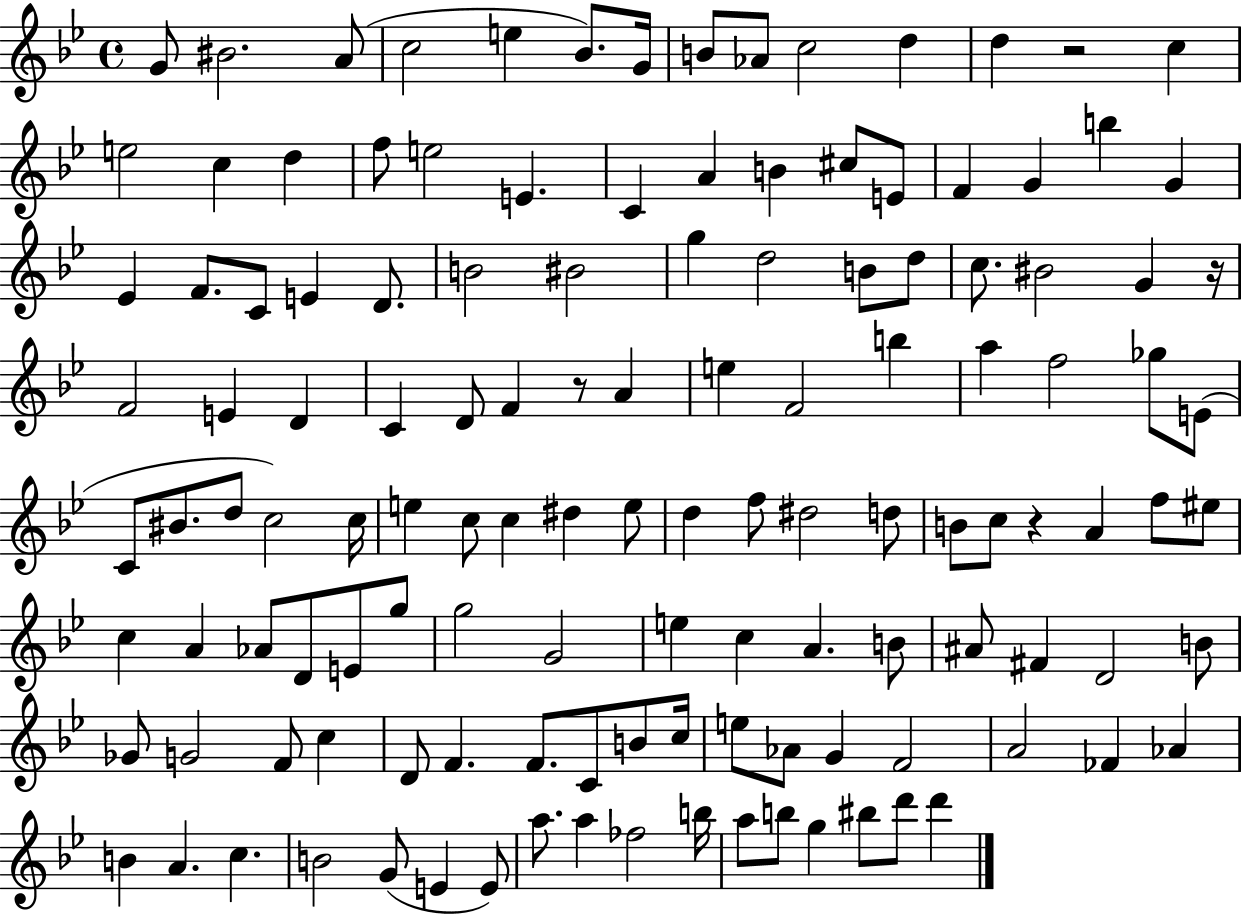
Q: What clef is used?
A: treble